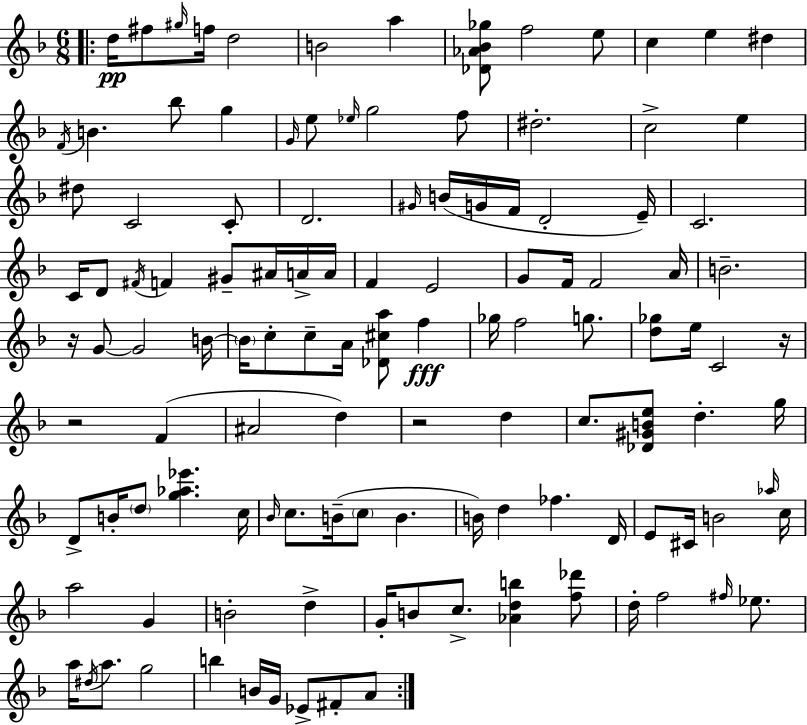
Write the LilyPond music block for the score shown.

{
  \clef treble
  \numericTimeSignature
  \time 6/8
  \key f \major
  \repeat volta 2 { \bar ".|:" d''16\pp fis''8 \grace { gis''16 } f''16 d''2 | b'2 a''4 | <des' aes' bes' ges''>8 f''2 e''8 | c''4 e''4 dis''4 | \break \acciaccatura { f'16 } b'4. bes''8 g''4 | \grace { g'16 } e''8 \grace { ees''16 } g''2 f''8 | dis''2.-. | c''2-> e''4 | \break dis''8 c'2 c'8-. | d'2. | \grace { gis'16 }( b'16 g'16 f'16 d'2-. e'16--) | c'2. | \break c'16 d'8 \acciaccatura { fis'16 } f'4 gis'8-- ais'16 a'16-> a'16 | f'4 e'2 | g'8 f'16 f'2 a'16 | b'2.-- | \break r16 g'8~ g'2 b'16~ | \parenthesize b'16 c''8-. c''8-- a'16 <des' cis'' a''>8 f''4\fff | ges''16 f''2 g''8. | <d'' ges''>8 e''16 c'2 r16 | \break r2 f'4( | ais'2 d''4) | r2 d''4 | c''8. <des' gis' b' e''>8 d''4.-. g''16 | \break d'8-> b'16-. \parenthesize d''8 <g'' aes'' ees'''>4. c''16 | \grace { bes'16 } c''8. b'16--( \parenthesize c''8 b'4. | b'16) d''4 fes''4. d'16 | e'8 cis'16 b'2 \grace { aes''16 } c''16 | \break a''2 g'4 | b'2-. d''4-> | g'16-. b'8 c''8.-> <aes' d'' b''>4 <f'' des'''>8 | d''16-. f''2 \grace { fis''16 } ees''8. | \break a''16 \acciaccatura { dis''16 } a''8. g''2 | b''4 b'16 g'16 ees'8-> fis'8-. a'8 | }
}